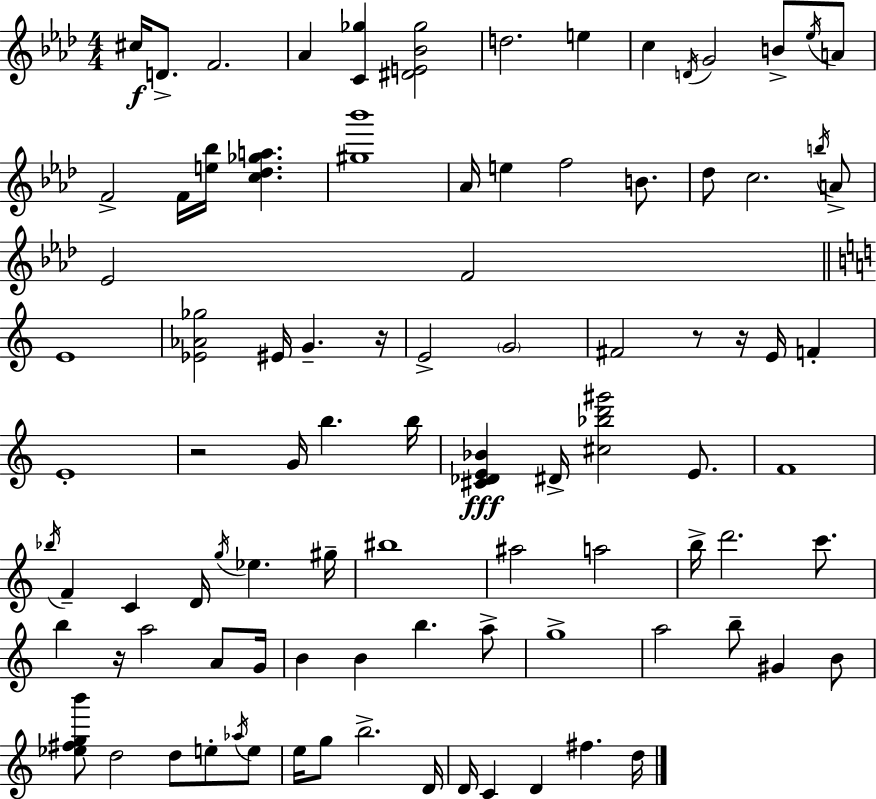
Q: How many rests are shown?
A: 5